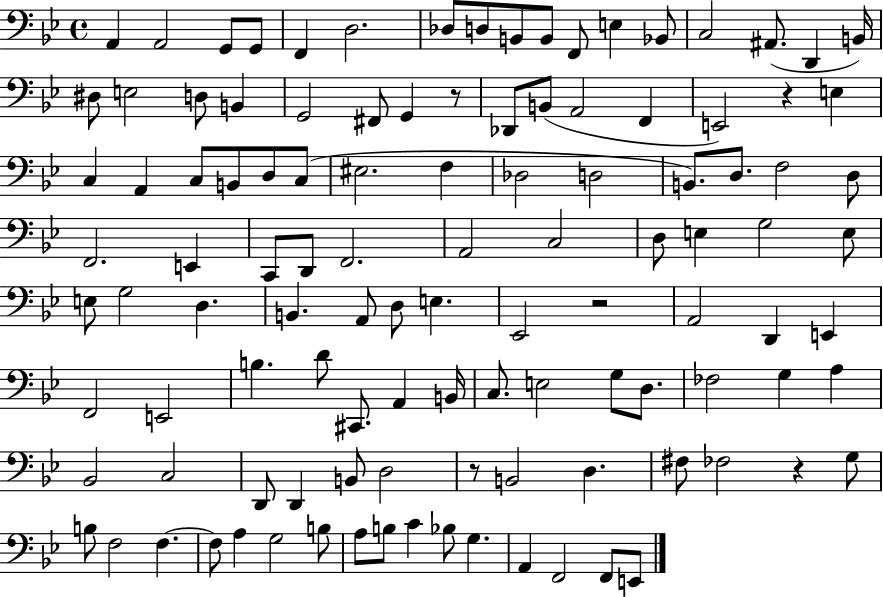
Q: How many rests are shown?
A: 5